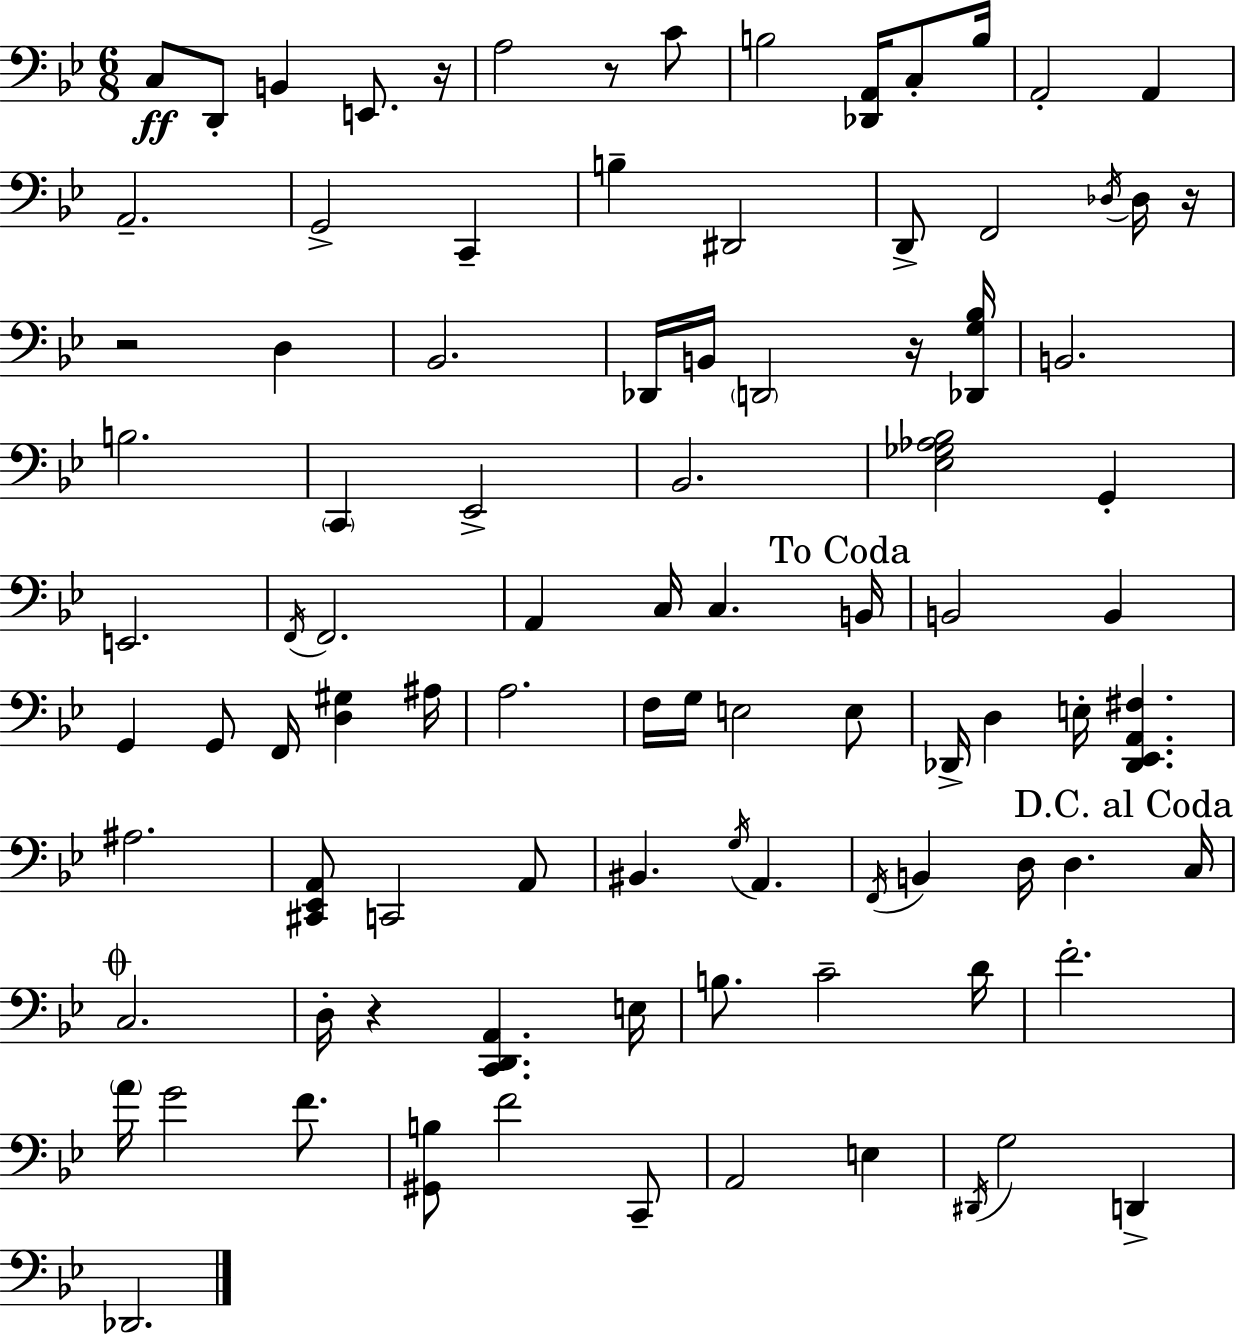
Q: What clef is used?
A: bass